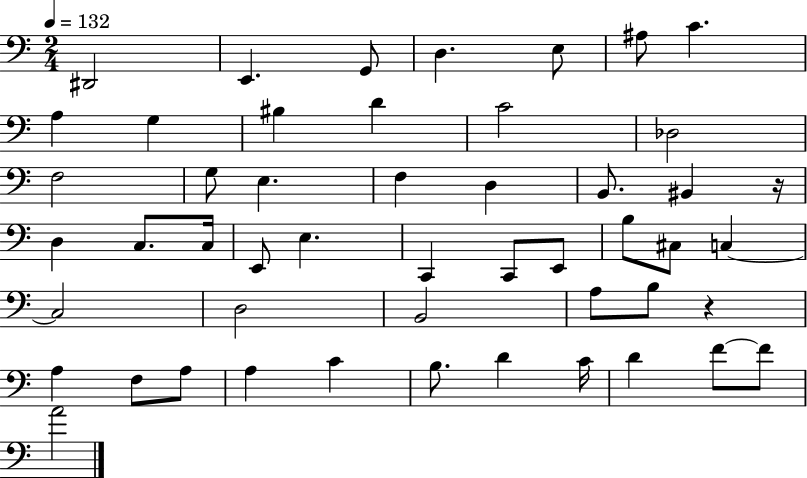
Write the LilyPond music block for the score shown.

{
  \clef bass
  \numericTimeSignature
  \time 2/4
  \key c \major
  \tempo 4 = 132
  dis,2 | e,4. g,8 | d4. e8 | ais8 c'4. | \break a4 g4 | bis4 d'4 | c'2 | des2 | \break f2 | g8 e4. | f4 d4 | b,8. bis,4 r16 | \break d4 c8. c16 | e,8 e4. | c,4 c,8 e,8 | b8 cis8 c4~ | \break c2 | d2 | b,2 | a8 b8 r4 | \break a4 f8 a8 | a4 c'4 | b8. d'4 c'16 | d'4 f'8~ f'8 | \break a'2 | \bar "|."
}